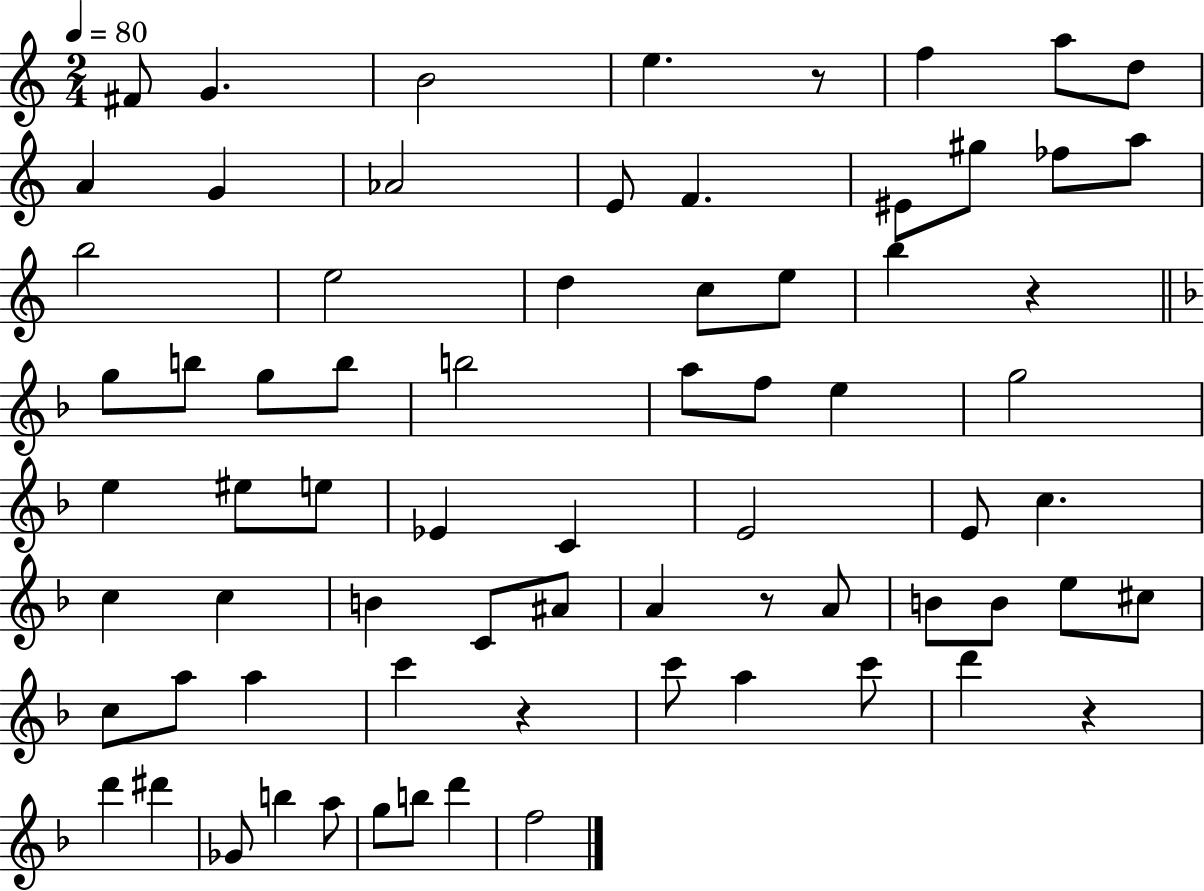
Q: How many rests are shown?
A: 5